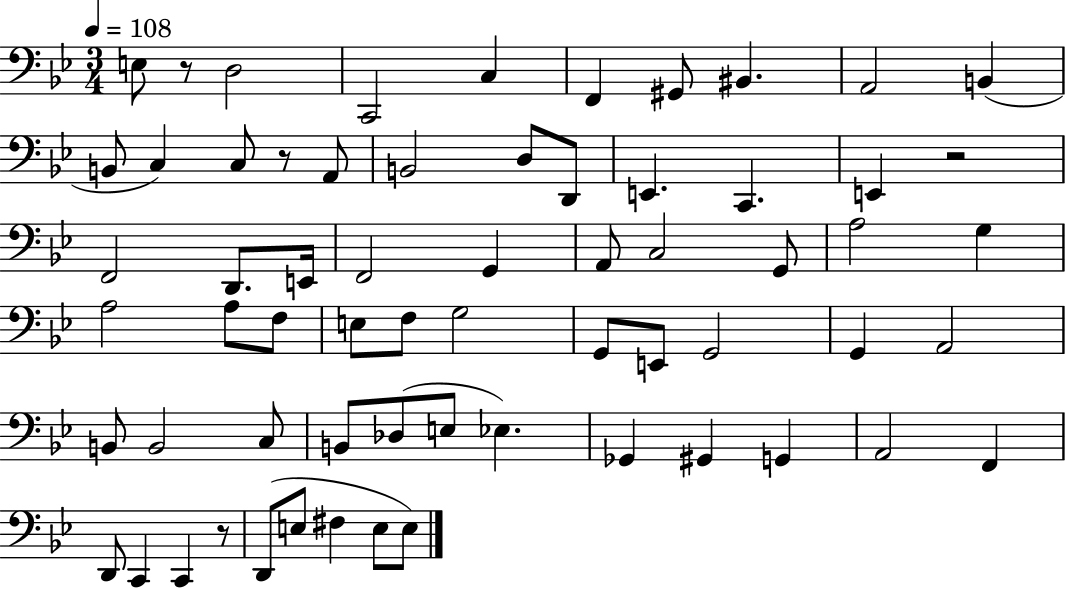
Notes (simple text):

E3/e R/e D3/h C2/h C3/q F2/q G#2/e B#2/q. A2/h B2/q B2/e C3/q C3/e R/e A2/e B2/h D3/e D2/e E2/q. C2/q. E2/q R/h F2/h D2/e. E2/s F2/h G2/q A2/e C3/h G2/e A3/h G3/q A3/h A3/e F3/e E3/e F3/e G3/h G2/e E2/e G2/h G2/q A2/h B2/e B2/h C3/e B2/e Db3/e E3/e Eb3/q. Gb2/q G#2/q G2/q A2/h F2/q D2/e C2/q C2/q R/e D2/e E3/e F#3/q E3/e E3/e